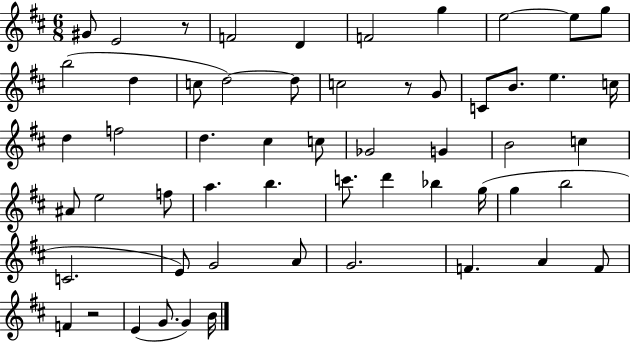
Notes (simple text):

G#4/e E4/h R/e F4/h D4/q F4/h G5/q E5/h E5/e G5/e B5/h D5/q C5/e D5/h D5/e C5/h R/e G4/e C4/e B4/e. E5/q. C5/s D5/q F5/h D5/q. C#5/q C5/e Gb4/h G4/q B4/h C5/q A#4/e E5/h F5/e A5/q. B5/q. C6/e. D6/q Bb5/q G5/s G5/q B5/h C4/h. E4/e G4/h A4/e G4/h. F4/q. A4/q F4/e F4/q R/h E4/q G4/e. G4/q B4/s